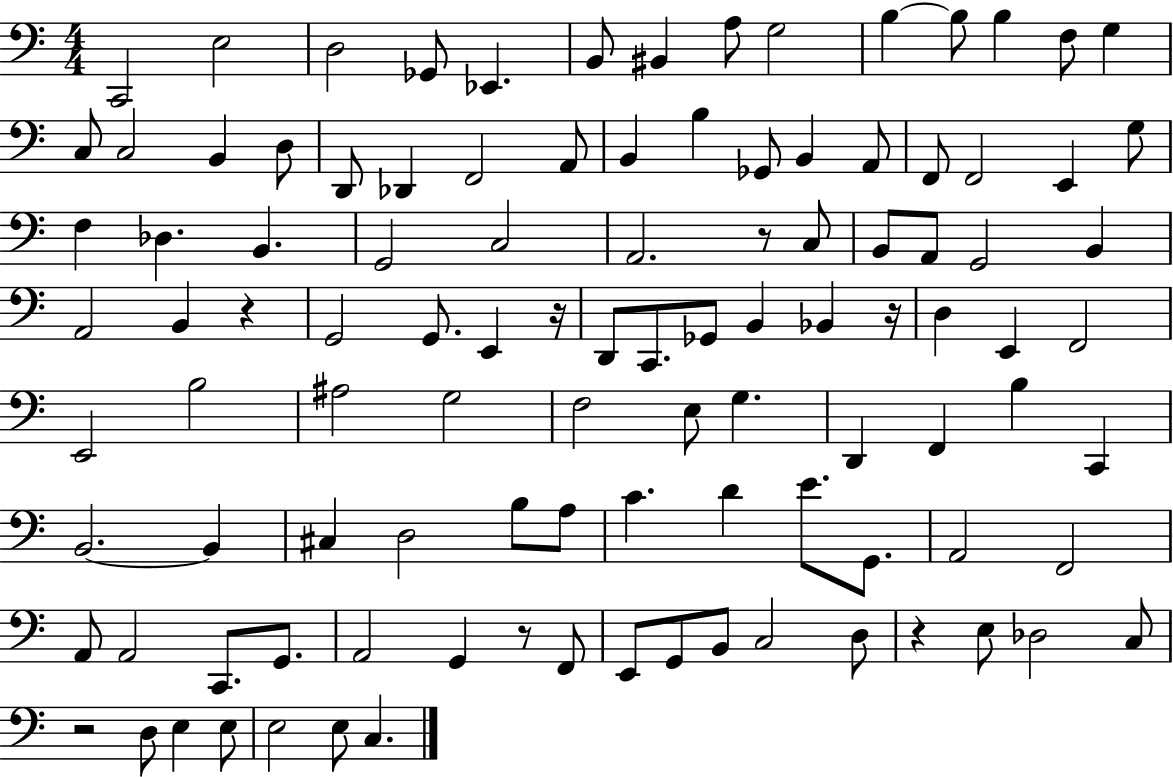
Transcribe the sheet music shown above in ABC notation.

X:1
T:
M:4/4
L:1/8
K:C clef=bass
C,,4 E,4 | D,4 _G,, _E,,3 | B,, ^B,,2 A, G,4 | B,2- B, B,2 F, G,2 |
C, C,4 B,,2 D, | D,, _D,,2 F,,4 A,, | B,,2 B,2 _G,, B,,2 A,, | F,, F,,4 E,,2 G, |
F,2 _D,3 B,,3 | G,,4 C,4 | A,,6 z C, | B,, A,, G,,4 B,,2 |
A,,4 B,,2 z2 | G,,4 G,,3/2 E,,2 z/2 | D,, C,,3/2 _G,, B,,2 _B,,2 z/2 | D,2 E,,2 F,,4 |
E,,4 B,4 | ^A,4 G,4 | F,4 E, G,3 | D,,2 F,,2 B,2 C,,2 |
B,,6- B,,2 | ^C,2 D,4 B, A, | C3 D2 E3/2 G,,3/2 | A,,4 F,,4 |
A,, A,,4 C,,3/2 G,,3/2 | A,,4 G,,2 z F,, | E,, G,, B,, C,4 D, | z2 E, _D,4 C, |
z4 D, E,2 E, | E,4 E, C,3 |]